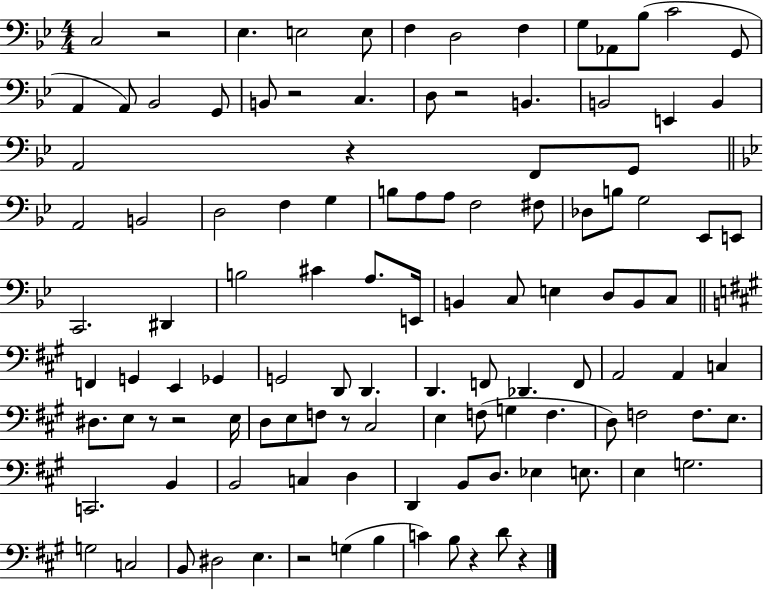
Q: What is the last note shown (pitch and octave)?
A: D4